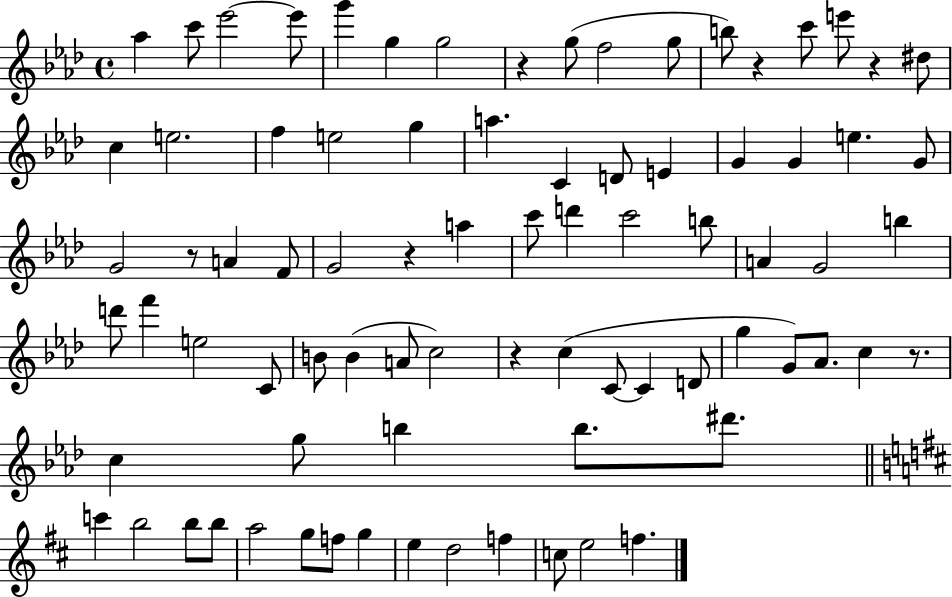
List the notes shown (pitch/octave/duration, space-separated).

Ab5/q C6/e Eb6/h Eb6/e G6/q G5/q G5/h R/q G5/e F5/h G5/e B5/e R/q C6/e E6/e R/q D#5/e C5/q E5/h. F5/q E5/h G5/q A5/q. C4/q D4/e E4/q G4/q G4/q E5/q. G4/e G4/h R/e A4/q F4/e G4/h R/q A5/q C6/e D6/q C6/h B5/e A4/q G4/h B5/q D6/e F6/q E5/h C4/e B4/e B4/q A4/e C5/h R/q C5/q C4/e C4/q D4/e G5/q G4/e Ab4/e. C5/q R/e. C5/q G5/e B5/q B5/e. D#6/e. C6/q B5/h B5/e B5/e A5/h G5/e F5/e G5/q E5/q D5/h F5/q C5/e E5/h F5/q.